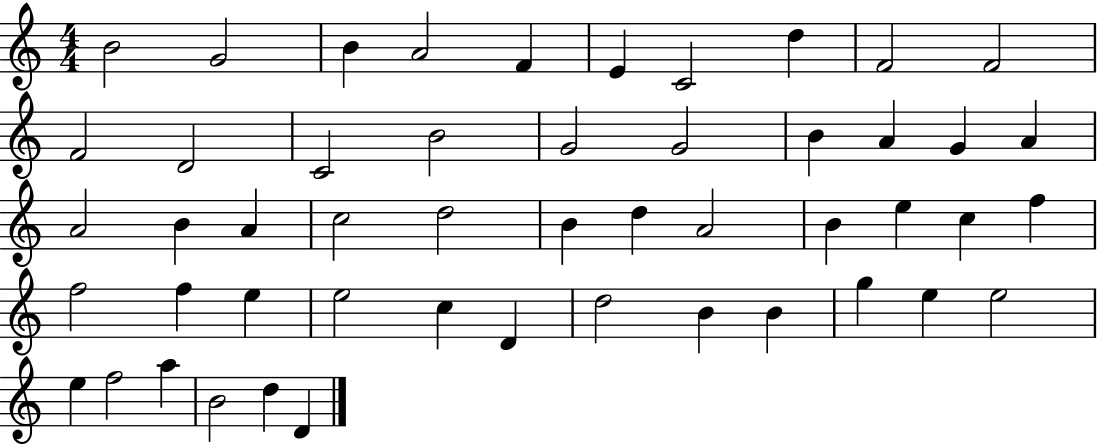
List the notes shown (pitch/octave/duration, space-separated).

B4/h G4/h B4/q A4/h F4/q E4/q C4/h D5/q F4/h F4/h F4/h D4/h C4/h B4/h G4/h G4/h B4/q A4/q G4/q A4/q A4/h B4/q A4/q C5/h D5/h B4/q D5/q A4/h B4/q E5/q C5/q F5/q F5/h F5/q E5/q E5/h C5/q D4/q D5/h B4/q B4/q G5/q E5/q E5/h E5/q F5/h A5/q B4/h D5/q D4/q